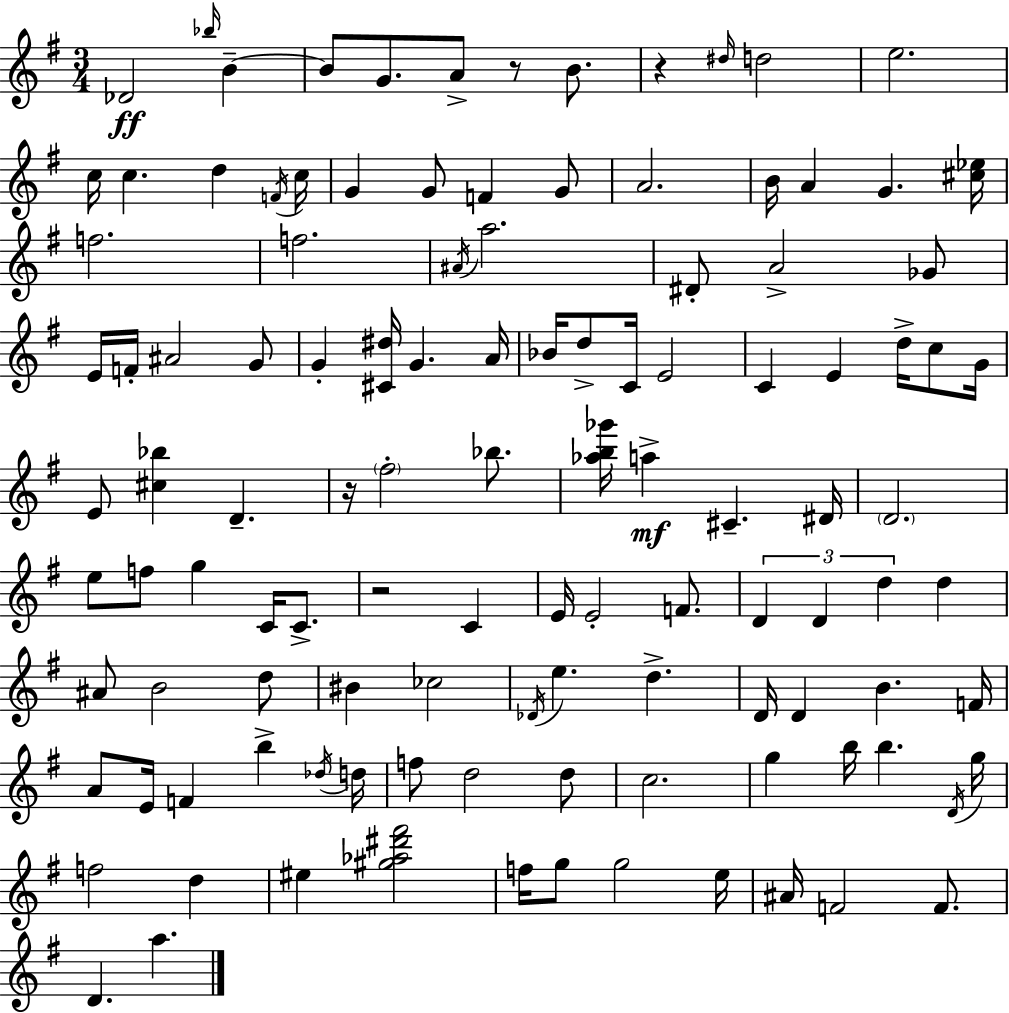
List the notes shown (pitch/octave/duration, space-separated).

Db4/h {Bb5/s} B4/q B4/e G4/e. A4/e R/e B4/e. R/q {D#5/s} D5/h E5/h. C5/s C5/q. D5/q {F4/s} C5/s G4/q G4/e F4/q G4/e A4/h. B4/s A4/q G4/q. [C#5,Eb5]/s F5/h. F5/h. {A#4/s} A5/h. D#4/e A4/h Gb4/e E4/s F4/s A#4/h G4/e G4/q [C#4,D#5]/s G4/q. A4/s Bb4/s D5/e C4/s E4/h C4/q E4/q D5/s C5/e G4/s E4/e [C#5,Bb5]/q D4/q. R/s F#5/h Bb5/e. [Ab5,B5,Gb6]/s A5/q C#4/q. D#4/s D4/h. E5/e F5/e G5/q C4/s C4/e. R/h C4/q E4/s E4/h F4/e. 3(D4/q D4/q D5/q) D5/q A#4/e B4/h D5/e B#4/q Cb5/h {Db4/s} E5/q. D5/q. D4/s D4/q B4/q. F4/s A4/e E4/s F4/q B5/q {Db5/s} D5/s F5/e D5/h D5/e C5/h. G5/q B5/s B5/q. {D4/s} G5/s F5/h D5/q E#5/q [G#5,Ab5,D#6,F#6]/h F5/s G5/e G5/h E5/s A#4/s F4/h F4/e. D4/q. A5/q.